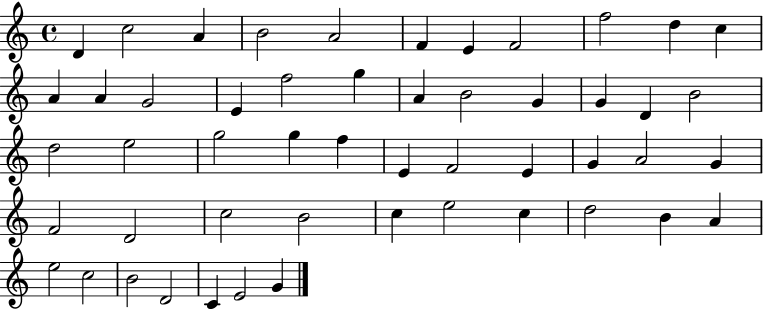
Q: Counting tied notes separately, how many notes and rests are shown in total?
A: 51